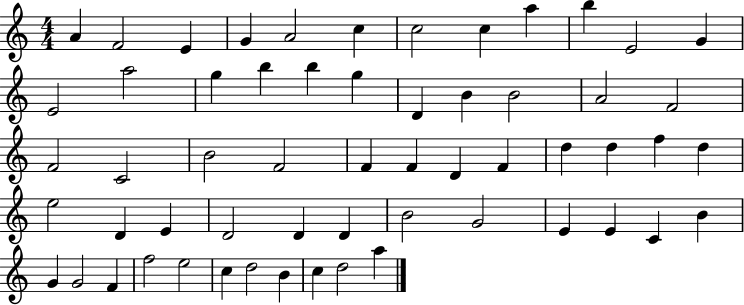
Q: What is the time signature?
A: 4/4